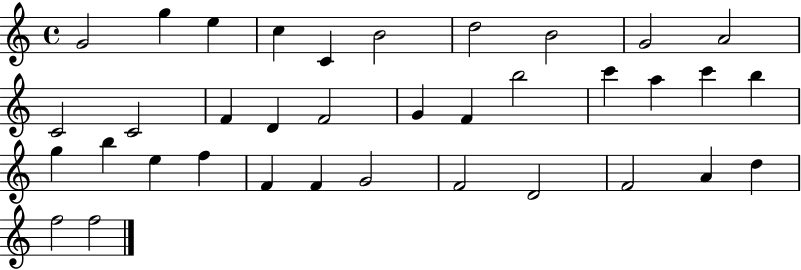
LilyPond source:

{
  \clef treble
  \time 4/4
  \defaultTimeSignature
  \key c \major
  g'2 g''4 e''4 | c''4 c'4 b'2 | d''2 b'2 | g'2 a'2 | \break c'2 c'2 | f'4 d'4 f'2 | g'4 f'4 b''2 | c'''4 a''4 c'''4 b''4 | \break g''4 b''4 e''4 f''4 | f'4 f'4 g'2 | f'2 d'2 | f'2 a'4 d''4 | \break f''2 f''2 | \bar "|."
}